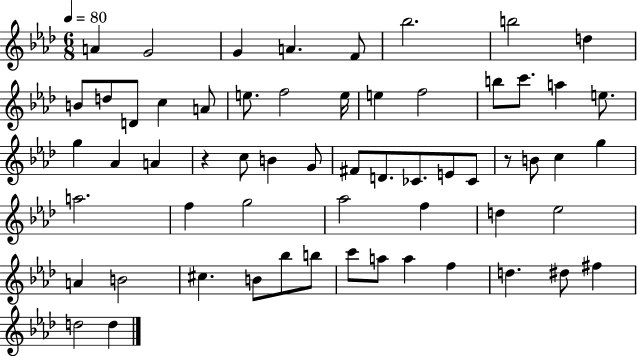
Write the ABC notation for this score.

X:1
T:
M:6/8
L:1/8
Q:1/4=80
K:Ab
=A2 G4 | G2 =A3 F | b6 | =b4 =d2 |
=B =d =D c2 =A | =e3/2 f4 =e/2 | =e2 f4 | =b c'3/2 =a2 =e3/2 |
g2 A2 =A2 | z2 c =B2 G | ^F =D3/2 _C3/2 =E _C | z =B c2 g2 |
=a6 | f2 g4 | a4 f2 | =d2 e4 |
=A2 =B4 | ^c3 =B _b =b | c' =a =a2 f2 | =d3 ^d ^f2 |
=d4 =d2 |]